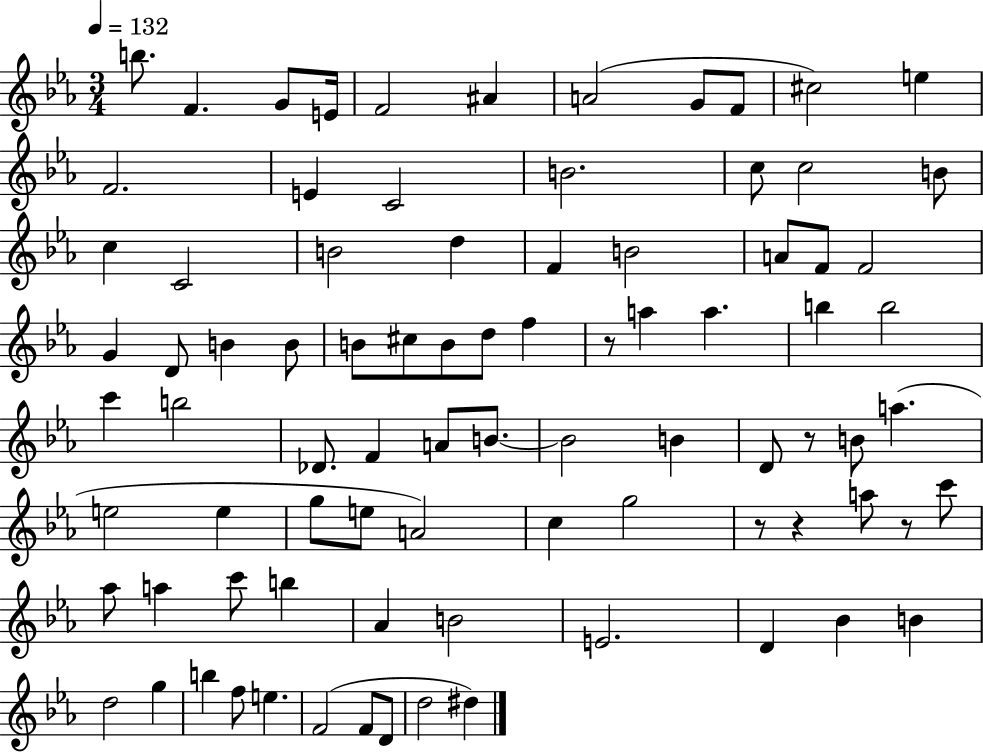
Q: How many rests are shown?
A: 5